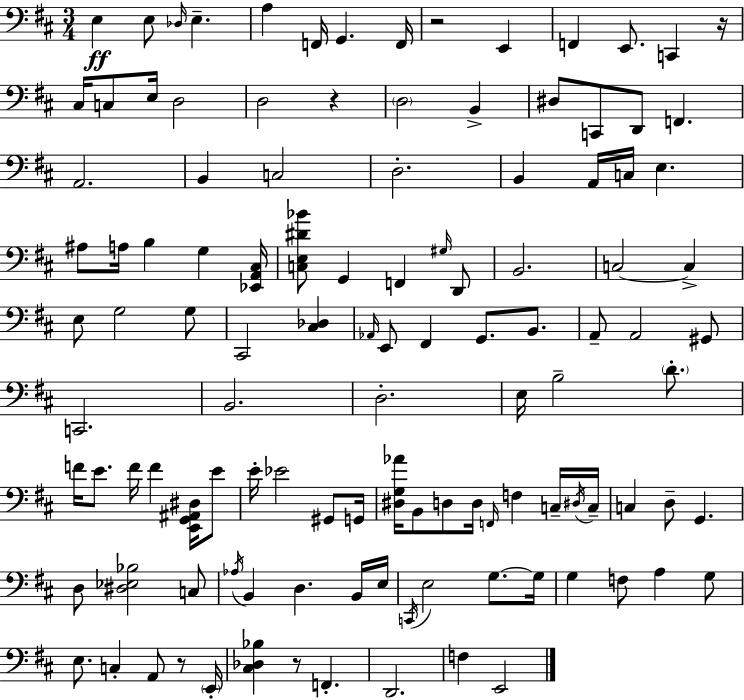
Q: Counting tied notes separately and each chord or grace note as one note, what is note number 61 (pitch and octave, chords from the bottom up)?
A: E3